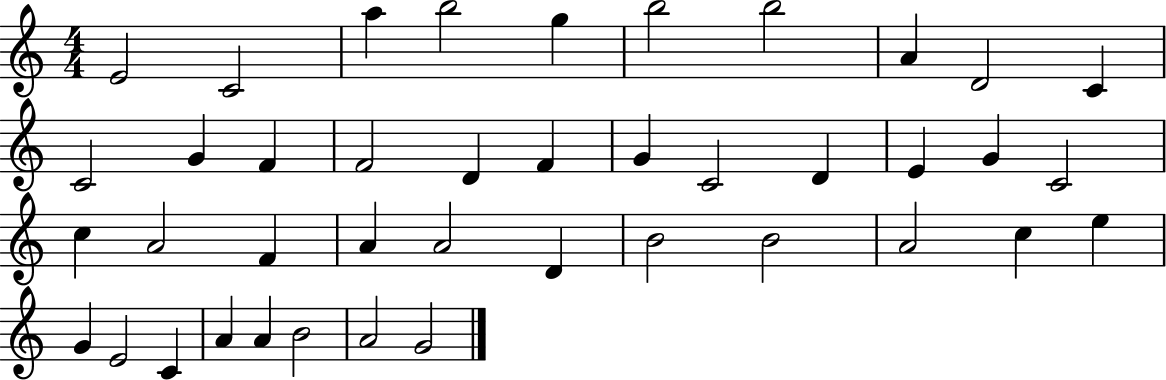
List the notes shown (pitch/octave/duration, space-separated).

E4/h C4/h A5/q B5/h G5/q B5/h B5/h A4/q D4/h C4/q C4/h G4/q F4/q F4/h D4/q F4/q G4/q C4/h D4/q E4/q G4/q C4/h C5/q A4/h F4/q A4/q A4/h D4/q B4/h B4/h A4/h C5/q E5/q G4/q E4/h C4/q A4/q A4/q B4/h A4/h G4/h